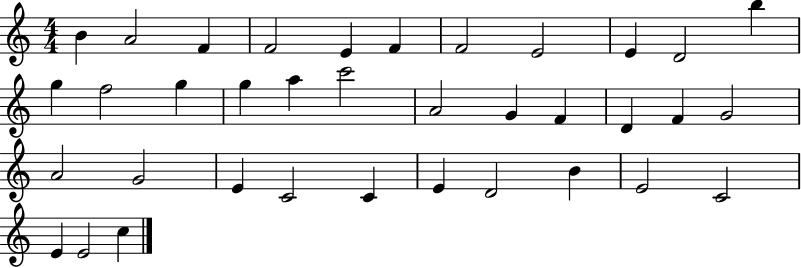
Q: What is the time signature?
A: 4/4